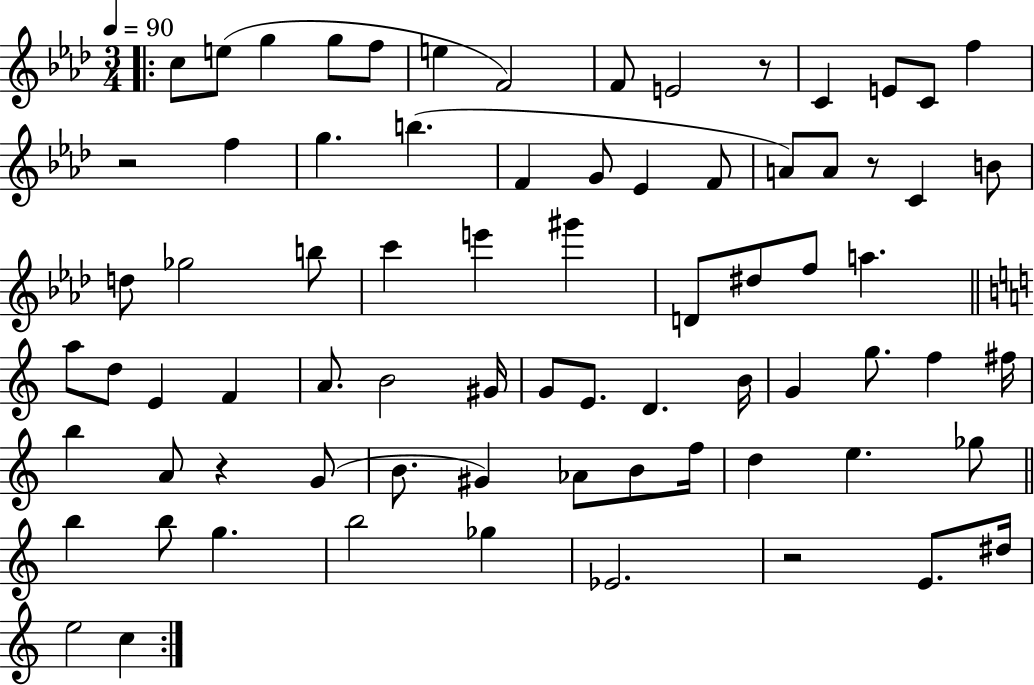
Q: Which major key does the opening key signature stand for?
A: Ab major